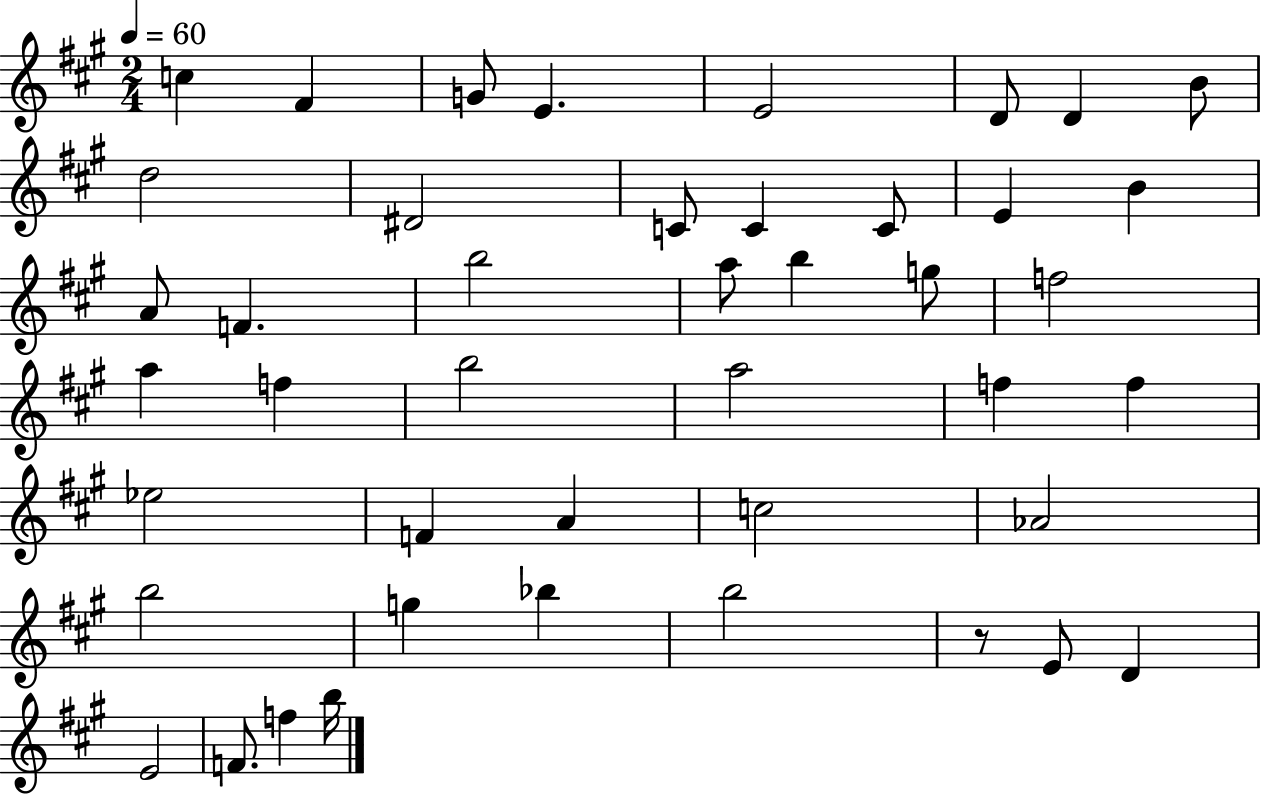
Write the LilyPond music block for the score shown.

{
  \clef treble
  \numericTimeSignature
  \time 2/4
  \key a \major
  \tempo 4 = 60
  c''4 fis'4 | g'8 e'4. | e'2 | d'8 d'4 b'8 | \break d''2 | dis'2 | c'8 c'4 c'8 | e'4 b'4 | \break a'8 f'4. | b''2 | a''8 b''4 g''8 | f''2 | \break a''4 f''4 | b''2 | a''2 | f''4 f''4 | \break ees''2 | f'4 a'4 | c''2 | aes'2 | \break b''2 | g''4 bes''4 | b''2 | r8 e'8 d'4 | \break e'2 | f'8. f''4 b''16 | \bar "|."
}